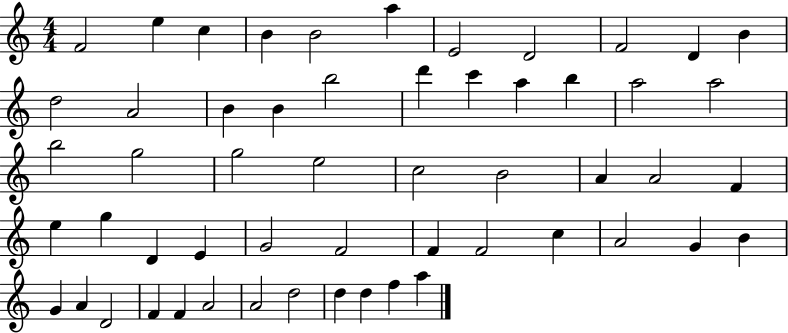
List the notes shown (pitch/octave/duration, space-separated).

F4/h E5/q C5/q B4/q B4/h A5/q E4/h D4/h F4/h D4/q B4/q D5/h A4/h B4/q B4/q B5/h D6/q C6/q A5/q B5/q A5/h A5/h B5/h G5/h G5/h E5/h C5/h B4/h A4/q A4/h F4/q E5/q G5/q D4/q E4/q G4/h F4/h F4/q F4/h C5/q A4/h G4/q B4/q G4/q A4/q D4/h F4/q F4/q A4/h A4/h D5/h D5/q D5/q F5/q A5/q